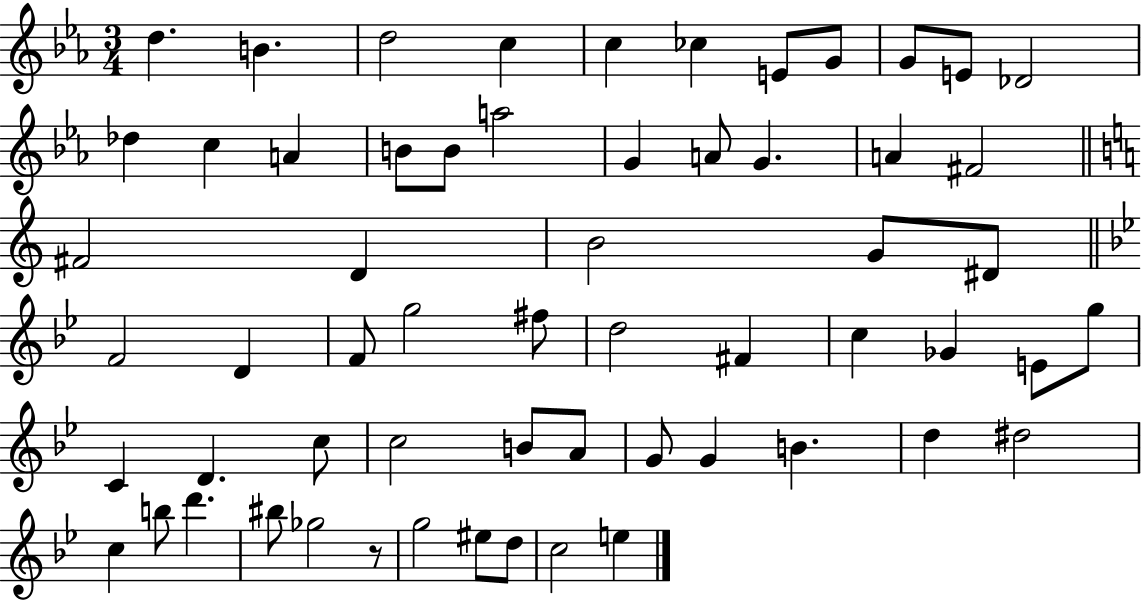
{
  \clef treble
  \numericTimeSignature
  \time 3/4
  \key ees \major
  d''4. b'4. | d''2 c''4 | c''4 ces''4 e'8 g'8 | g'8 e'8 des'2 | \break des''4 c''4 a'4 | b'8 b'8 a''2 | g'4 a'8 g'4. | a'4 fis'2 | \break \bar "||" \break \key c \major fis'2 d'4 | b'2 g'8 dis'8 | \bar "||" \break \key bes \major f'2 d'4 | f'8 g''2 fis''8 | d''2 fis'4 | c''4 ges'4 e'8 g''8 | \break c'4 d'4. c''8 | c''2 b'8 a'8 | g'8 g'4 b'4. | d''4 dis''2 | \break c''4 b''8 d'''4. | bis''8 ges''2 r8 | g''2 eis''8 d''8 | c''2 e''4 | \break \bar "|."
}